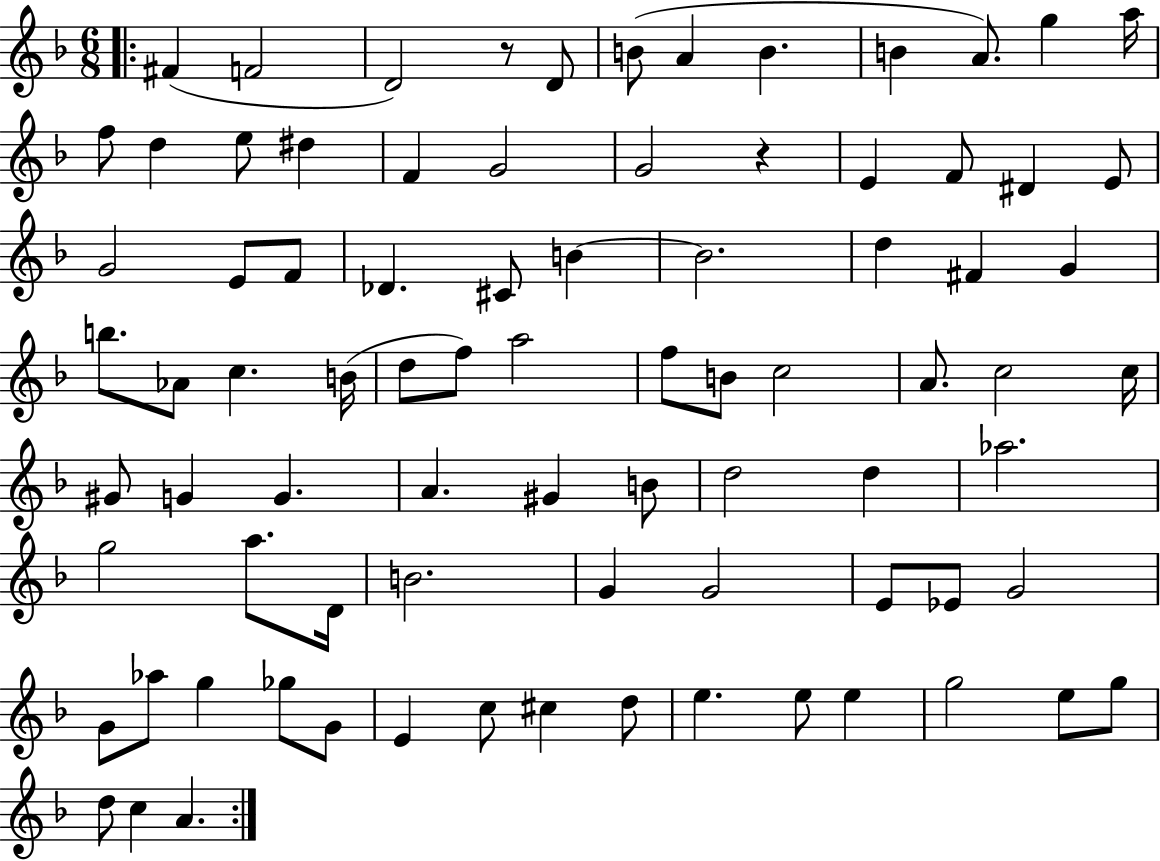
F#4/q F4/h D4/h R/e D4/e B4/e A4/q B4/q. B4/q A4/e. G5/q A5/s F5/e D5/q E5/e D#5/q F4/q G4/h G4/h R/q E4/q F4/e D#4/q E4/e G4/h E4/e F4/e Db4/q. C#4/e B4/q B4/h. D5/q F#4/q G4/q B5/e. Ab4/e C5/q. B4/s D5/e F5/e A5/h F5/e B4/e C5/h A4/e. C5/h C5/s G#4/e G4/q G4/q. A4/q. G#4/q B4/e D5/h D5/q Ab5/h. G5/h A5/e. D4/s B4/h. G4/q G4/h E4/e Eb4/e G4/h G4/e Ab5/e G5/q Gb5/e G4/e E4/q C5/e C#5/q D5/e E5/q. E5/e E5/q G5/h E5/e G5/e D5/e C5/q A4/q.